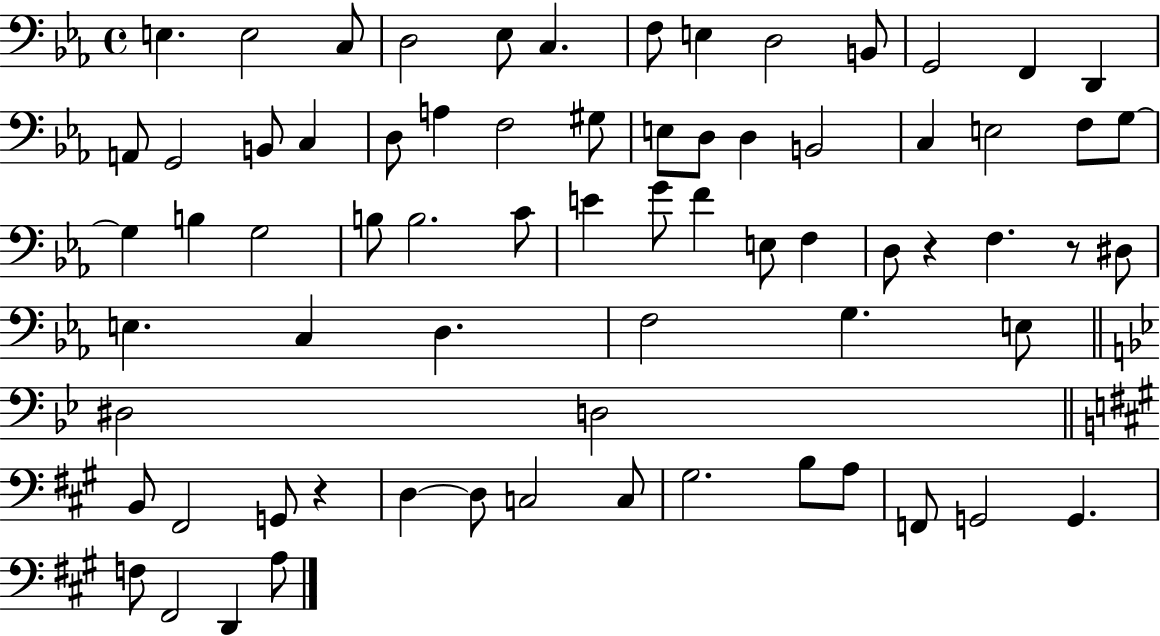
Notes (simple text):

E3/q. E3/h C3/e D3/h Eb3/e C3/q. F3/e E3/q D3/h B2/e G2/h F2/q D2/q A2/e G2/h B2/e C3/q D3/e A3/q F3/h G#3/e E3/e D3/e D3/q B2/h C3/q E3/h F3/e G3/e G3/q B3/q G3/h B3/e B3/h. C4/e E4/q G4/e F4/q E3/e F3/q D3/e R/q F3/q. R/e D#3/e E3/q. C3/q D3/q. F3/h G3/q. E3/e D#3/h D3/h B2/e F#2/h G2/e R/q D3/q D3/e C3/h C3/e G#3/h. B3/e A3/e F2/e G2/h G2/q. F3/e F#2/h D2/q A3/e